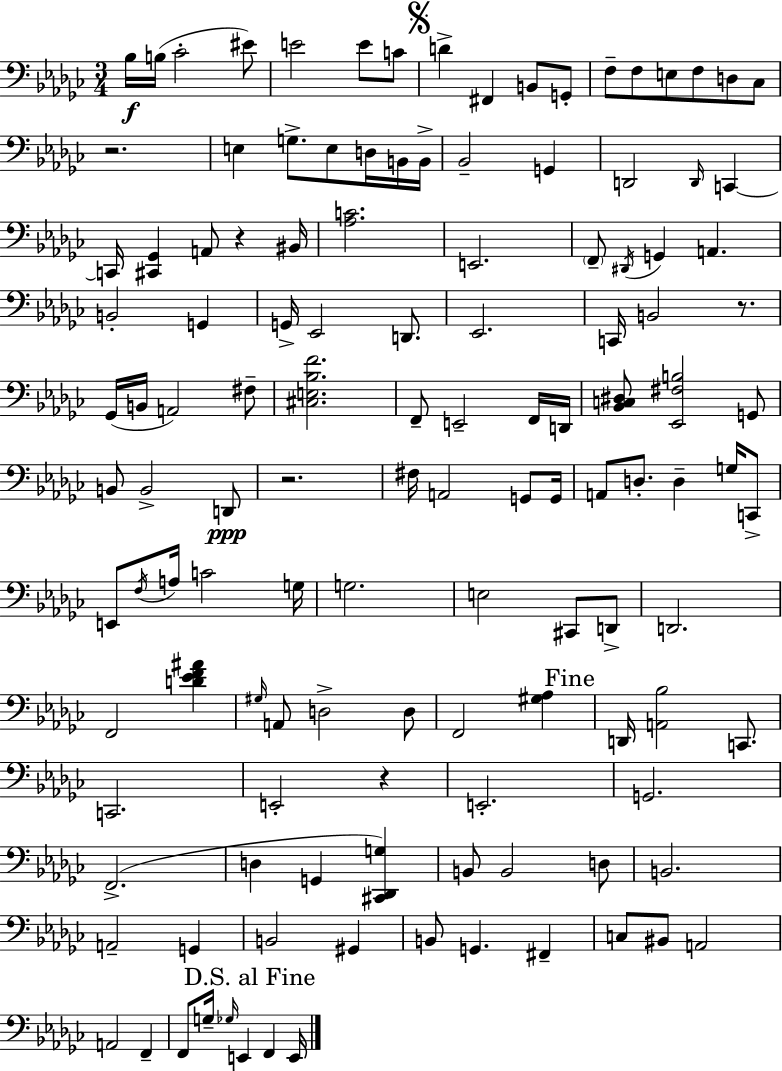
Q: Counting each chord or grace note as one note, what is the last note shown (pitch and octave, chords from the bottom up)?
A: E2